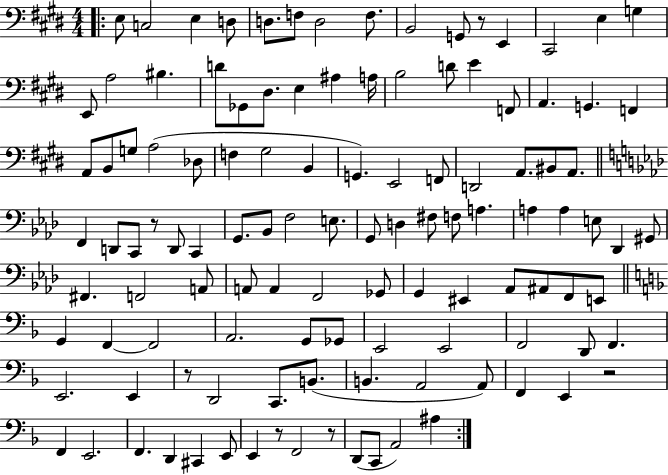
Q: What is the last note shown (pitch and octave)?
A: A#3